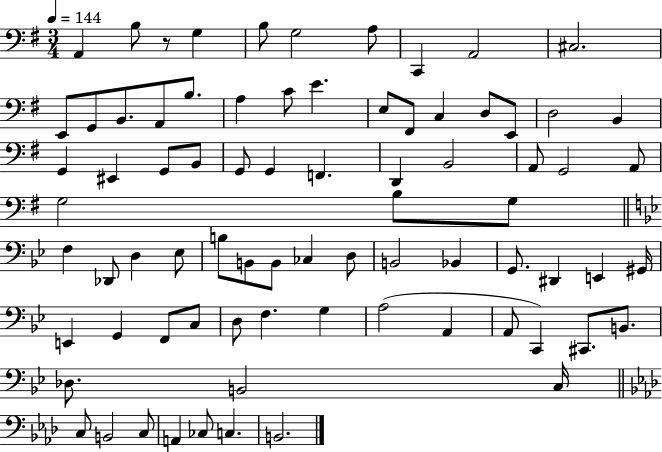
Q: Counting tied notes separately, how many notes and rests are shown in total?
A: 78